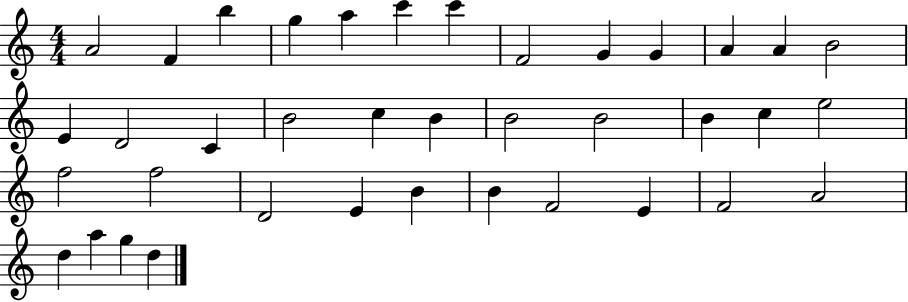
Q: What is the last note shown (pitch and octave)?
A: D5